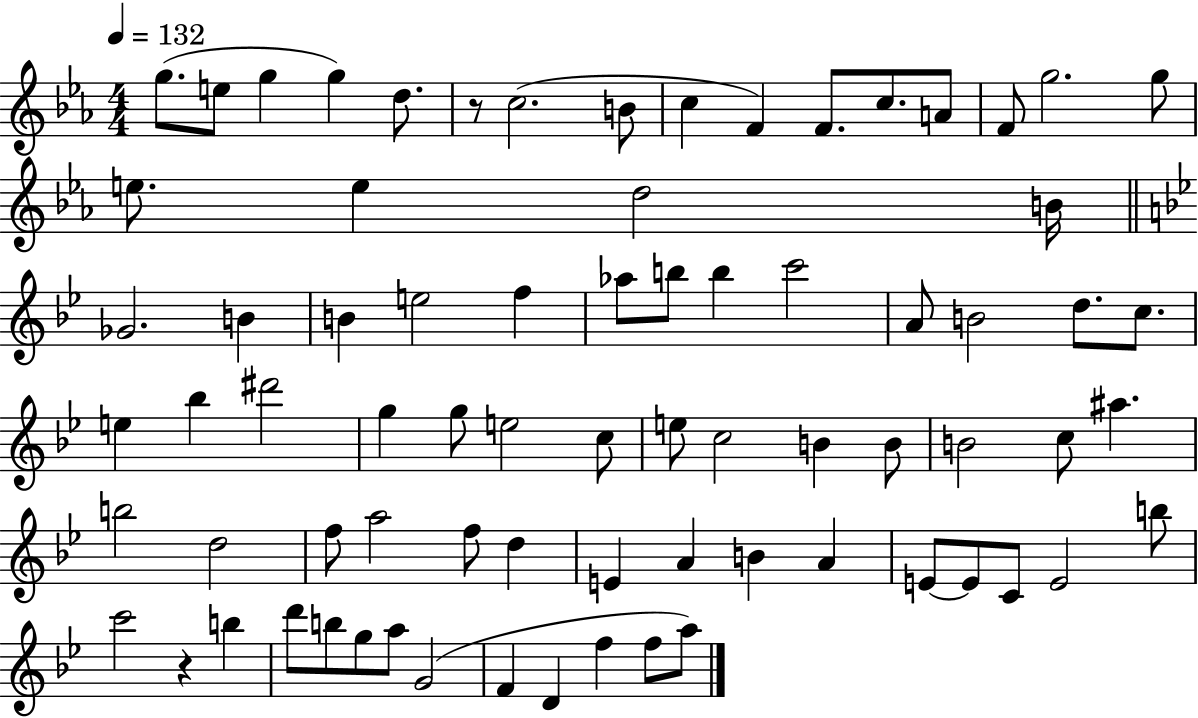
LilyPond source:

{
  \clef treble
  \numericTimeSignature
  \time 4/4
  \key ees \major
  \tempo 4 = 132
  g''8.( e''8 g''4 g''4) d''8. | r8 c''2.( b'8 | c''4 f'4) f'8. c''8. a'8 | f'8 g''2. g''8 | \break e''8. e''4 d''2 b'16 | \bar "||" \break \key bes \major ges'2. b'4 | b'4 e''2 f''4 | aes''8 b''8 b''4 c'''2 | a'8 b'2 d''8. c''8. | \break e''4 bes''4 dis'''2 | g''4 g''8 e''2 c''8 | e''8 c''2 b'4 b'8 | b'2 c''8 ais''4. | \break b''2 d''2 | f''8 a''2 f''8 d''4 | e'4 a'4 b'4 a'4 | e'8~ e'8 c'8 e'2 b''8 | \break c'''2 r4 b''4 | d'''8 b''8 g''8 a''8 g'2( | f'4 d'4 f''4 f''8 a''8) | \bar "|."
}